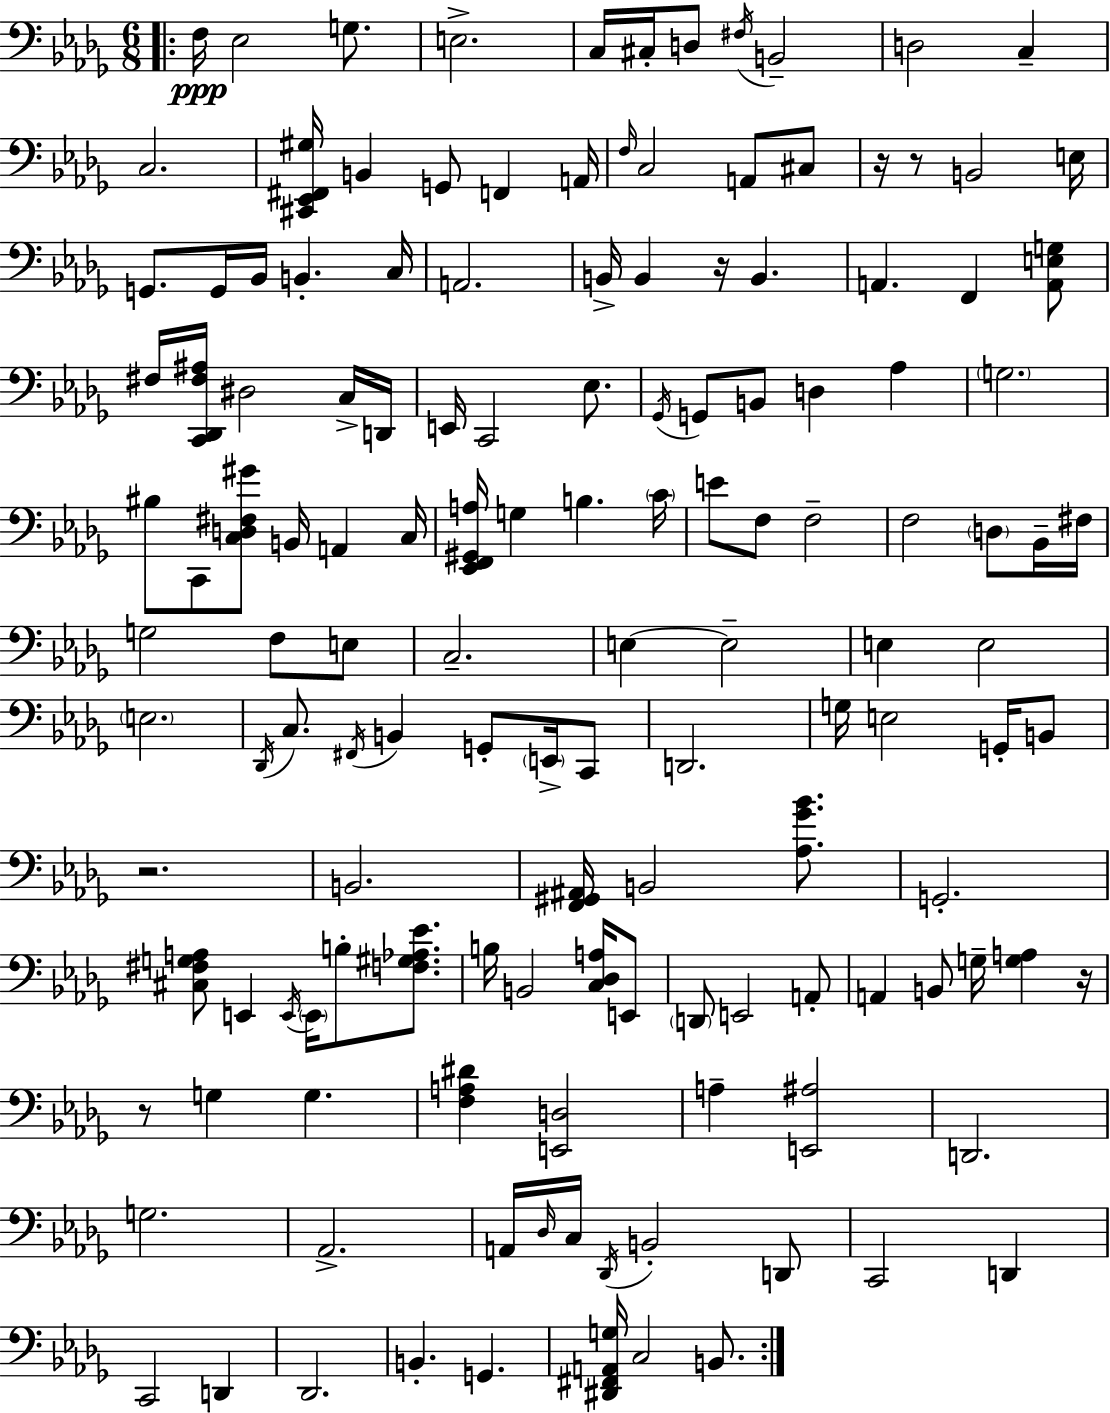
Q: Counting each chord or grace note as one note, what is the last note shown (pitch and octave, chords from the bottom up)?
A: B2